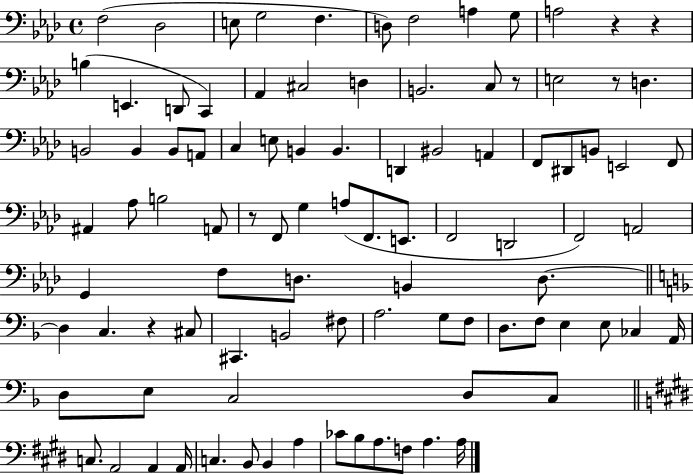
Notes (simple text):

F3/h Db3/h E3/e G3/h F3/q. D3/e F3/h A3/q G3/e A3/h R/q R/q B3/q E2/q. D2/e C2/q Ab2/q C#3/h D3/q B2/h. C3/e R/e E3/h R/e D3/q. B2/h B2/q B2/e A2/e C3/q E3/e B2/q B2/q. D2/q B#2/h A2/q F2/e D#2/e B2/e E2/h F2/e A#2/q Ab3/e B3/h A2/e R/e F2/e G3/q A3/e F2/e. E2/e. F2/h D2/h F2/h A2/h G2/q F3/e D3/e. B2/q D3/e. D3/q C3/q. R/q C#3/e C#2/q. B2/h F#3/e A3/h. G3/e F3/e D3/e. F3/e E3/q E3/e Cb3/q A2/s D3/e E3/e C3/h D3/e C3/e C3/e. A2/h A2/q A2/s C3/q. B2/e B2/q A3/q Cb4/e B3/e A3/e. F3/e A3/q. A3/s